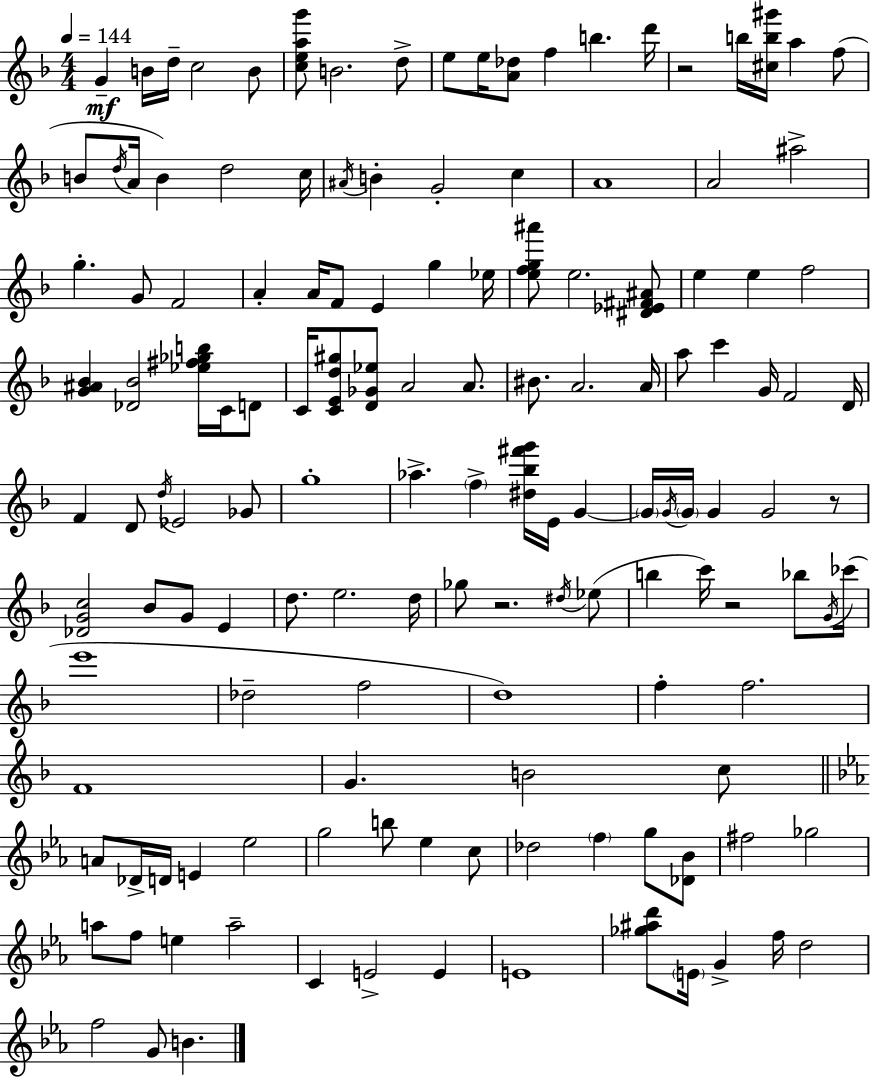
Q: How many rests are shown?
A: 4